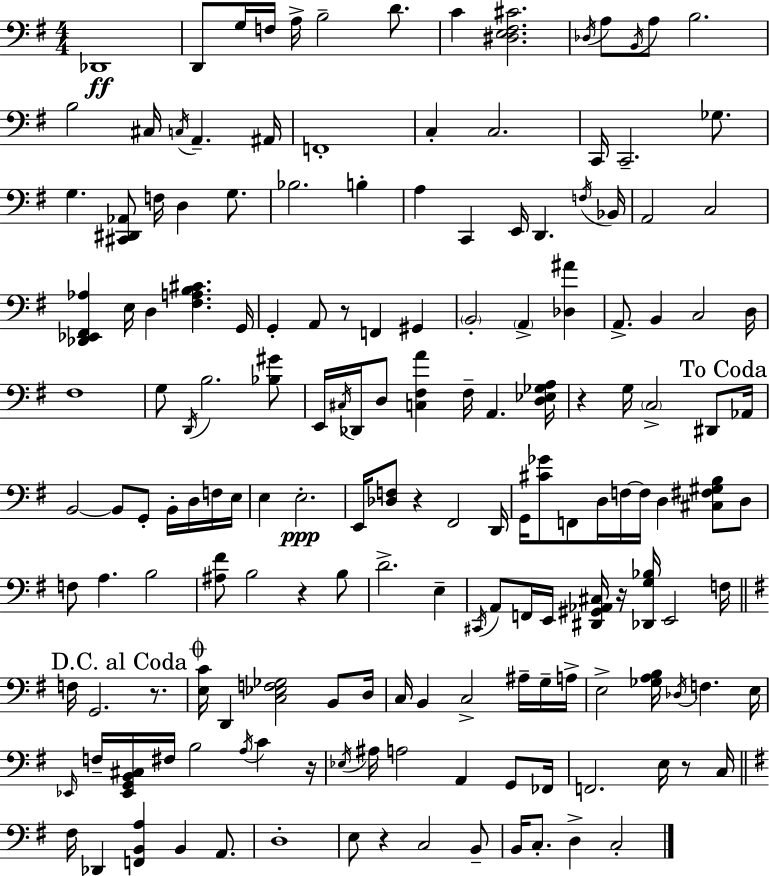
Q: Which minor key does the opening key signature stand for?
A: E minor